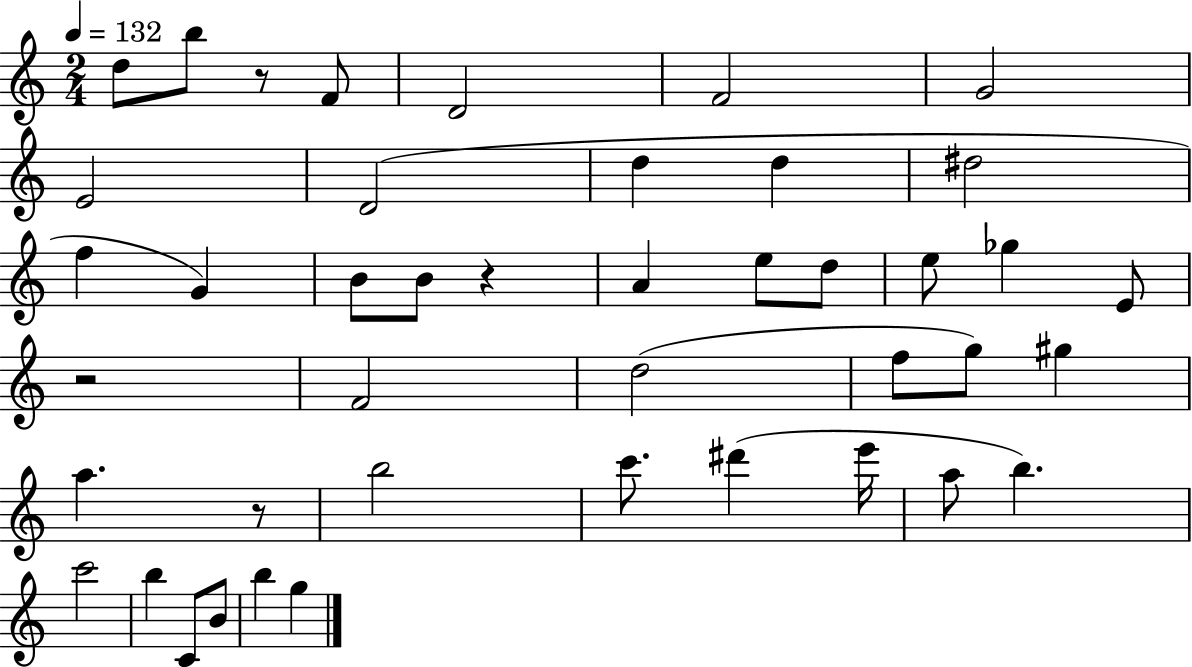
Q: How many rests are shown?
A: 4